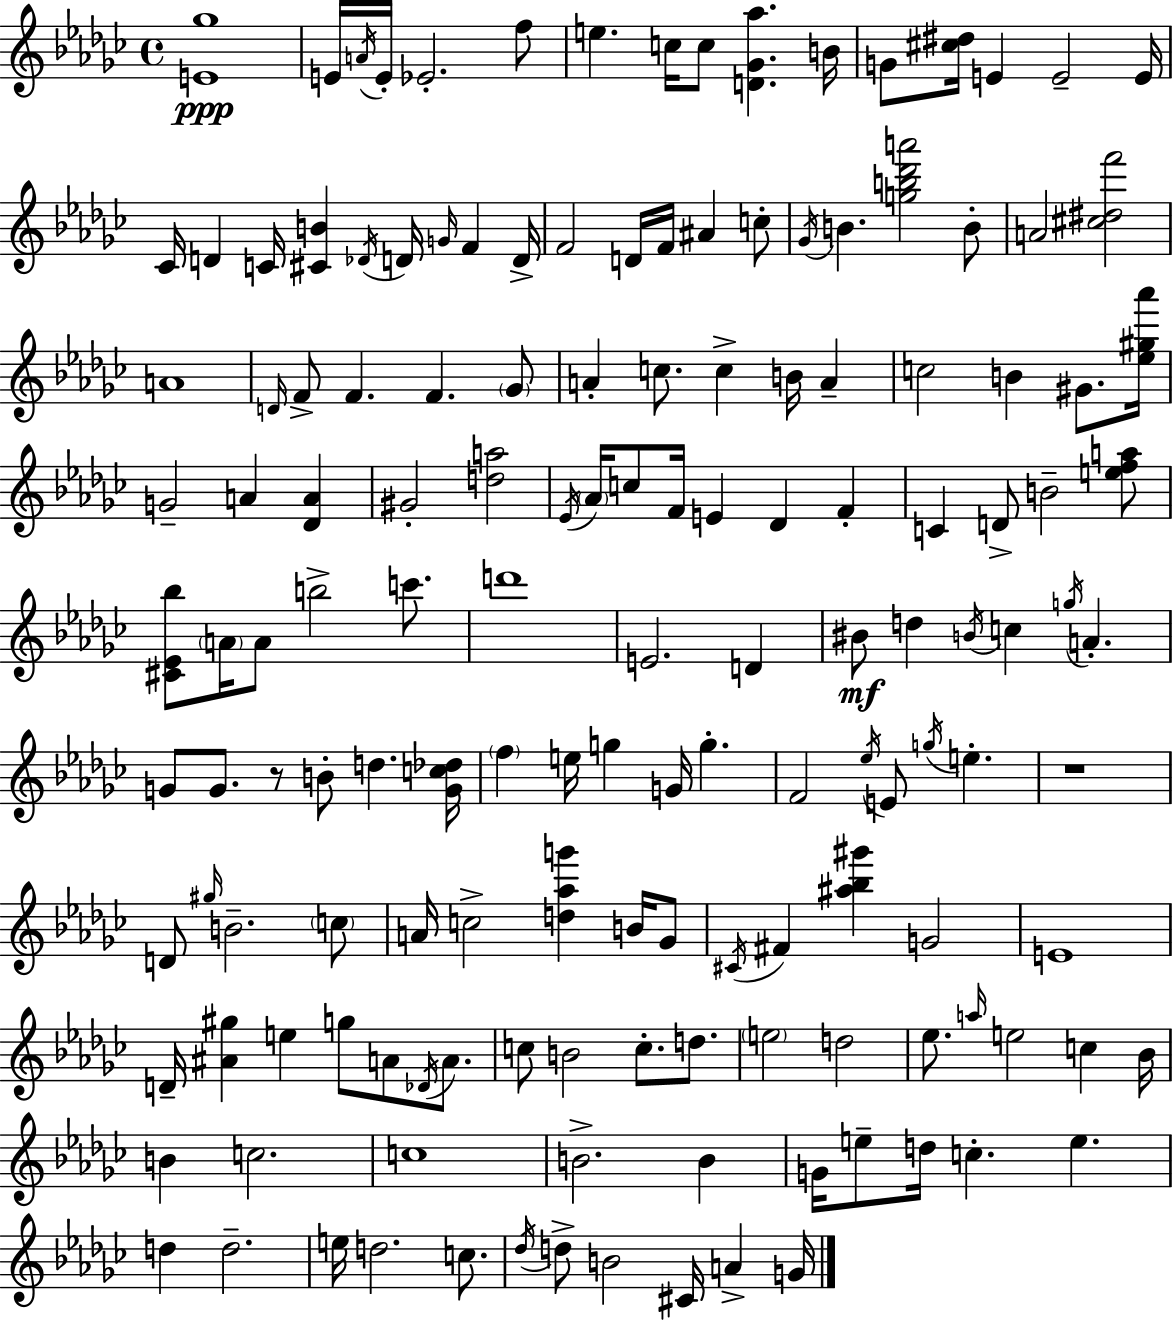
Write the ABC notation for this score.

X:1
T:
M:C
L:1/8
K:Ebm
!ppp![=Eg]8 | =E/2 {/=A/2} .=E/2 ._E6 f | =e3 =c/2 =c [=DGa]3 =B/2 | =G [^c^d]/2 =E2 !tenuto!=E4 =E/2 |
C/2 =D2 =C/2 [^C=B]2 {/_D/2} =D/2 {=G/2} F2 !accent!=D/2 | F4 =D/2 F/2 ^A2 .=c | {/G/2} =B3 [=g=bd'=a']4 .=B | =A4 [^c^df']4 |
=A8 | {=D/2} !accent!F F3 F3 G | .=A2 =c3/2 !accent!=c2 =B/2 !tenuto!=A2 | =c4 =B2 ^G3/2 [e^ga']/2 |
!tenuto!=G4 =A2 [D=A]2 | .^G4 [=d=a]4 | {/E/2} A/2 =c F/2 =E2 D2 .F2 | =C2 !accent!=D !tenuto!=B4 [=ef=a] |
[^CEb] =A/2 =A !accent!=b4 =c'3/2 | =d'8 | =E6 =D2 | !mf!^B =d2 {/=B/2} =c2 {/=g/2} .=A3 |
=G =G3/2 z .=B =d3 [=G=c_d]/2 | f2 =e/2 =g2 =G/2 .=g3 | F4 {/e/2} =E {/=g/2} .=e3 | z8 |
=D {^g/2} !tenuto!=B6 =c | =A/2 !accent!=c4 [=d_a=g']2 =B/2 _G | {/^C/2} ^F2 [^ab^g']2 =G4 | =E8 |
!tenuto!=D/2 [^A^g]2 =e2 =g =A {/_D/2} =A3/2 | =c =B4 .=c3/2 =d3/2 | =e4 =d4 | e3/2 {=a/2} =e4 =c2 B/2 |
=B2 =c6 | =c8 | !accent!=B6 =B2 | =G/2 !tenuto!=e =d/2 .=c3 =e3 |
=d2 !tenuto!=d6 | =e/2 =d6 =c3/2 | {/d/2} !accent!=d =B4 ^C/2 !accent!=A2 =G/2 |]